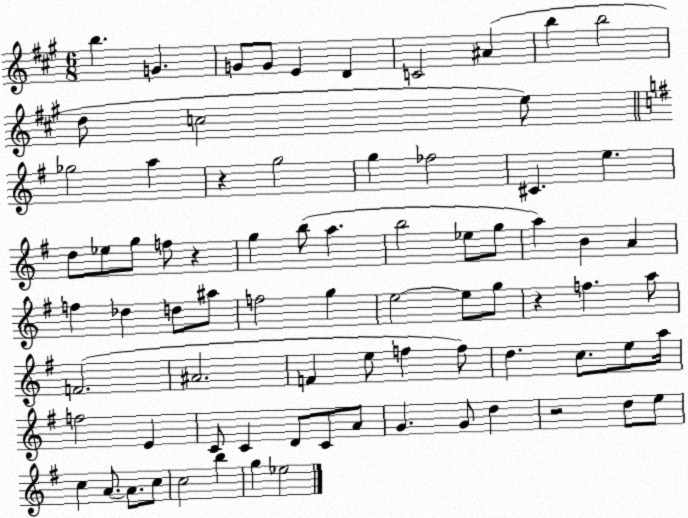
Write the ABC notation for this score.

X:1
T:
M:6/8
L:1/8
K:A
b3 =G3 | =G =G E2 D2 | =C4 (^A2 | b2 b4 |
d =c4 e) ||
K:G
_g4 a2 | z2 g4 | g2 _f4 | ^C3 e3 |
d _e g =f z2 | g2 (b a3 | b4 _e g | a2) B2 A2 |
=f2 _d2 =d ^a | =f4 g2 | e4- e g | z2 =f3 a |
(=F6 | ^A6 | =F2 e =f2 =f) | d3 c3/2 e a/2 |
=f4 E2 | C C2 D C A | G3 G d2 | z4 d e |
c2 A3/2- A3/2 c | c4 b2 | g2 _e4 |]